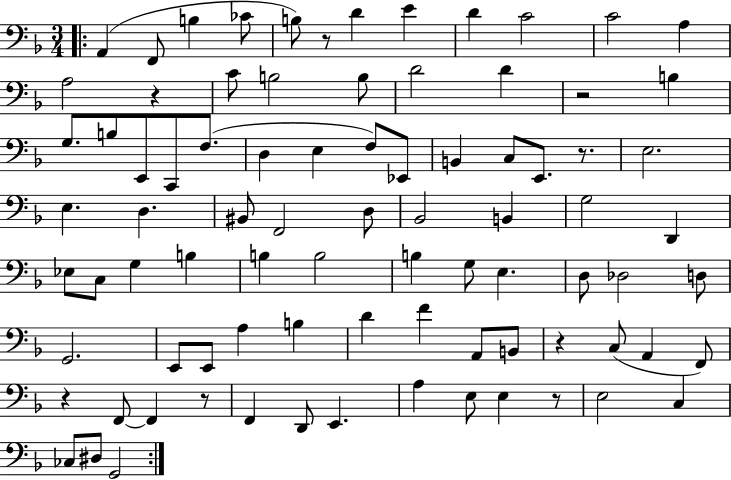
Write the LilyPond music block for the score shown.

{
  \clef bass
  \numericTimeSignature
  \time 3/4
  \key f \major
  \repeat volta 2 { \bar ".|:" a,4( f,8 b4 ces'8 | b8) r8 d'4 e'4 | d'4 c'2 | c'2 a4 | \break a2 r4 | c'8 b2 b8 | d'2 d'4 | r2 b4 | \break g8. b8 e,8 c,8 f8.( | d4 e4 f8) ees,8 | b,4 c8 e,8. r8. | e2. | \break e4. d4. | bis,8 f,2 d8 | bes,2 b,4 | g2 d,4 | \break ees8 c8 g4 b4 | b4 b2 | b4 g8 e4. | d8 des2 d8 | \break g,2. | e,8 e,8 a4 b4 | d'4 f'4 a,8 b,8 | r4 c8( a,4 f,8) | \break r4 f,8~ f,4 r8 | f,4 d,8 e,4. | a4 e8 e4 r8 | e2 c4 | \break ces8 dis8 g,2 | }
}